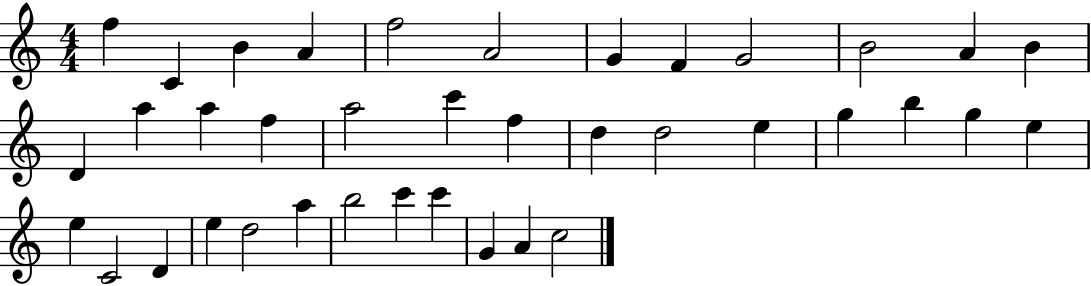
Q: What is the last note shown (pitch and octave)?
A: C5